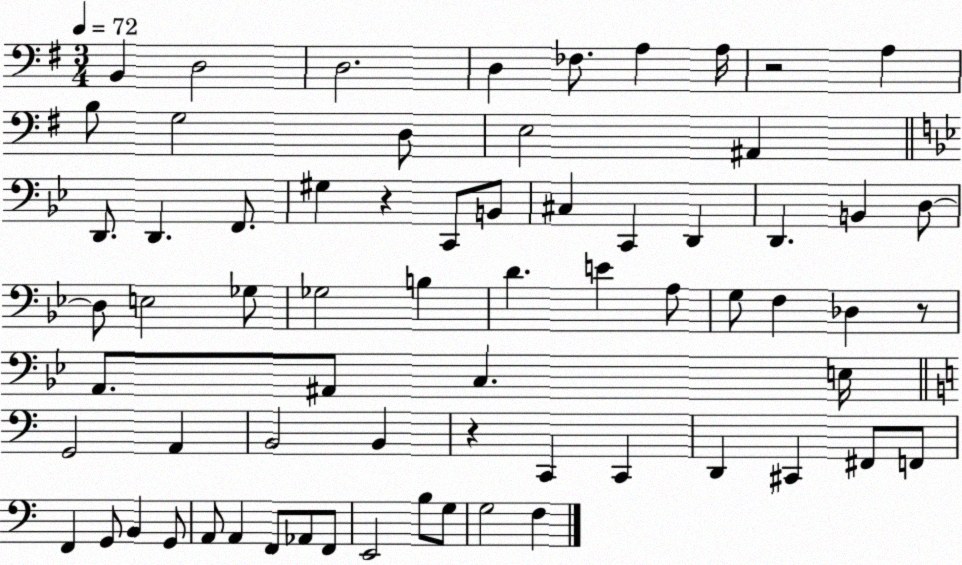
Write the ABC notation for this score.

X:1
T:
M:3/4
L:1/8
Q:1/4=72
K:G clef=bass
B,,2 D,4 | D,6 | D,2 _F,3/2 A,2 A,/2 | z4 A,2 |
B, G,4 D, | E,4 ^A,,2 ||
K:Bb clef=bass
D,,3/2 D,,3 F,,3/2 | ^G,2 z2 C,, =B,, | ^C,2 =C,,2 D,,2 | D,,3 =B,,2 D,- |
D, =E,4 _G, | _G,4 =B,2 | D3 =E2 A, | G, F,2 _D,2 z |
A,,3/2 ^A,, C,3 =E,/2 ||
K:Am clef=bass
G,,4 A,,2 | B,,4 B,,2 | z2 C,,2 C,,2 | D,,2 ^C,,2 ^F,, =F,, |
F,,2 G,, B,,2 G,, | A,, A,,2 F,, _A,, F,, | E,,4 B, G, | G,4 F,2 |]